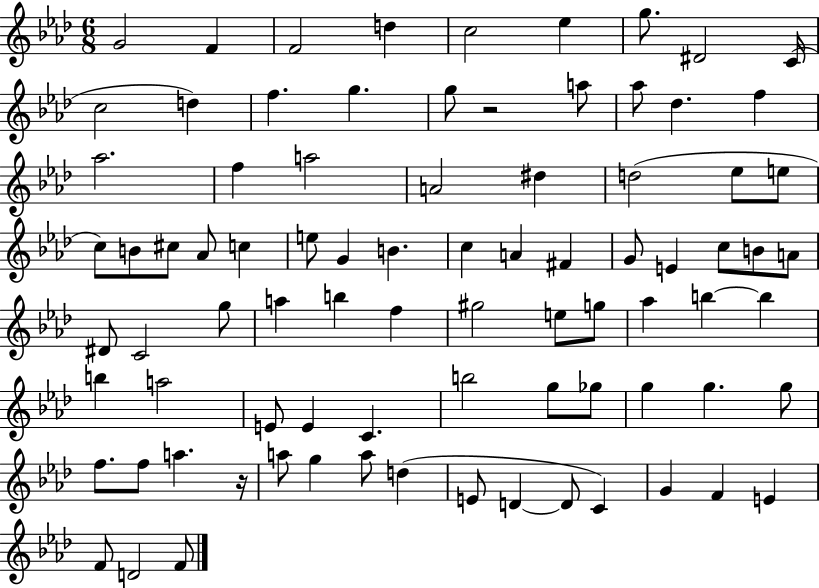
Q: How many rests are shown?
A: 2